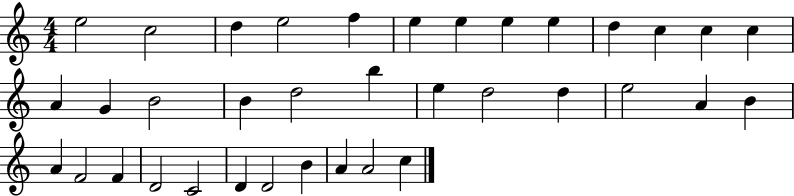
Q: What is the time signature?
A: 4/4